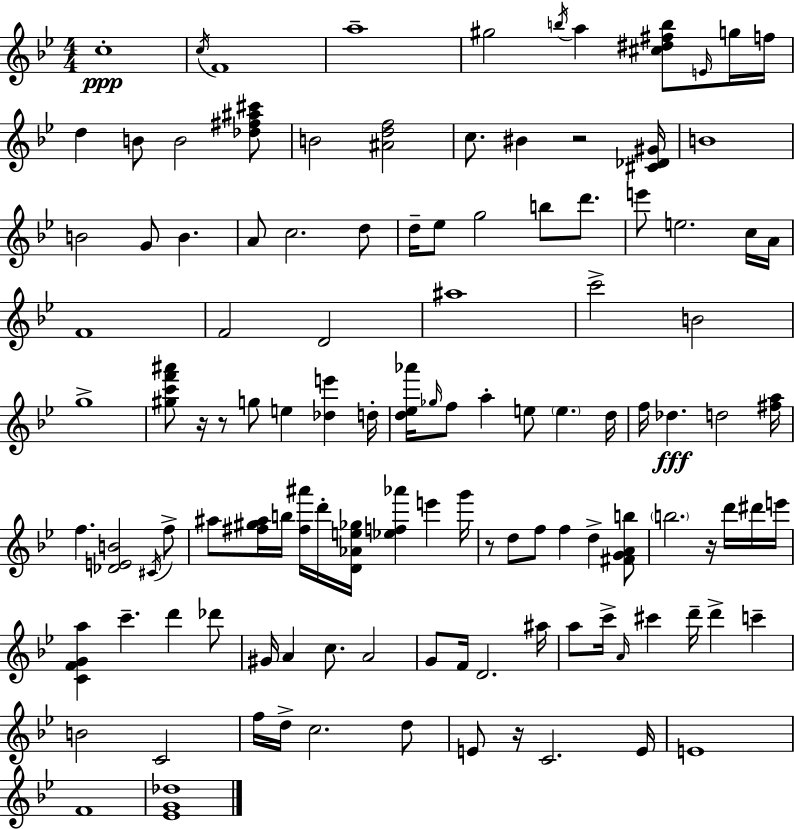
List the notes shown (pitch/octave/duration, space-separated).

C5/w {C5/s} F4/w A5/w G#5/h {B5/s} A5/q [C#5,D#5,F#5,B5]/e {E4/s} G5/s F5/s D5/q B4/e B4/h [Db5,F#5,A#5,C#6]/e B4/h [A#4,D5,F5]/h C5/e. B#4/q R/h [C#4,Db4,G#4]/s B4/w B4/h G4/e B4/q. A4/e C5/h. D5/e D5/s Eb5/e G5/h B5/e D6/e. E6/e E5/h. C5/s A4/s F4/w F4/h D4/h A#5/w C6/h B4/h G5/w [G#5,C6,F6,A#6]/e R/s R/e G5/e E5/q [Db5,E6]/q D5/s [D5,Eb5,Ab6]/s {Gb5/s} F5/e A5/q E5/e E5/q. D5/s F5/s Db5/q. D5/h [F#5,A5]/s F5/q. [Db4,E4,B4]/h {C#4/s} F5/e A#5/e [F#5,G#5,A#5]/s B5/s [F#5,A#6]/s D6/s [D4,Ab4,E5,Gb5]/s [Eb5,F5,Ab6]/q E6/q G6/s R/e D5/e F5/e F5/q D5/q [F#4,G4,A4,B5]/e B5/h. R/s D6/s D#6/s E6/s [C4,F4,G4,A5]/q C6/q. D6/q Db6/e G#4/s A4/q C5/e. A4/h G4/e F4/s D4/h. A#5/s A5/e C6/s {A4/s} C#6/q D6/s D6/q C6/q B4/h C4/h F5/s D5/s C5/h. D5/e E4/e R/s C4/h. E4/s E4/w F4/w [Eb4,G4,Db5]/w